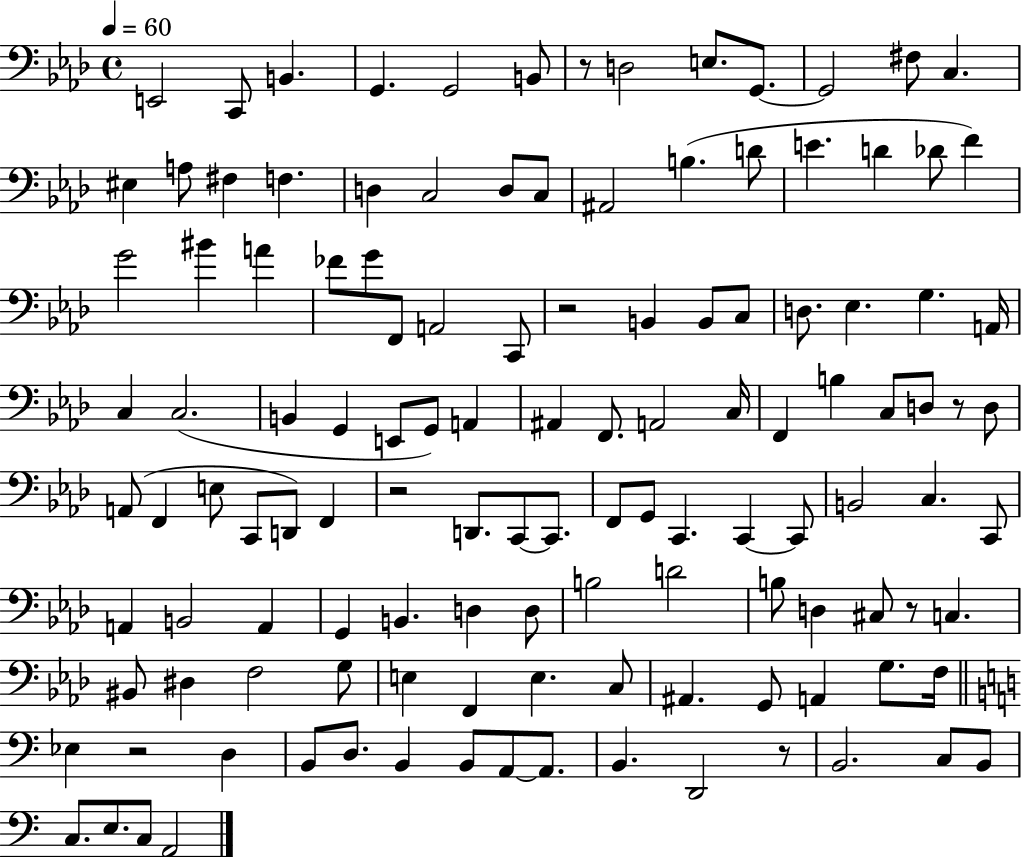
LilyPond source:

{
  \clef bass
  \time 4/4
  \defaultTimeSignature
  \key aes \major
  \tempo 4 = 60
  e,2 c,8 b,4. | g,4. g,2 b,8 | r8 d2 e8. g,8.~ | g,2 fis8 c4. | \break eis4 a8 fis4 f4. | d4 c2 d8 c8 | ais,2 b4.( d'8 | e'4. d'4 des'8 f'4) | \break g'2 bis'4 a'4 | fes'8 g'8 f,8 a,2 c,8 | r2 b,4 b,8 c8 | d8. ees4. g4. a,16 | \break c4 c2.( | b,4 g,4 e,8 g,8) a,4 | ais,4 f,8. a,2 c16 | f,4 b4 c8 d8 r8 d8 | \break a,8( f,4 e8 c,8 d,8) f,4 | r2 d,8. c,8~ c,8. | f,8 g,8 c,4. c,4~ c,8 | b,2 c4. c,8 | \break a,4 b,2 a,4 | g,4 b,4. d4 d8 | b2 d'2 | b8 d4 cis8 r8 c4. | \break bis,8 dis4 f2 g8 | e4 f,4 e4. c8 | ais,4. g,8 a,4 g8. f16 | \bar "||" \break \key c \major ees4 r2 d4 | b,8 d8. b,4 b,8 a,8~ a,8. | b,4. d,2 r8 | b,2. c8 b,8 | \break c8. e8. c8 a,2 | \bar "|."
}